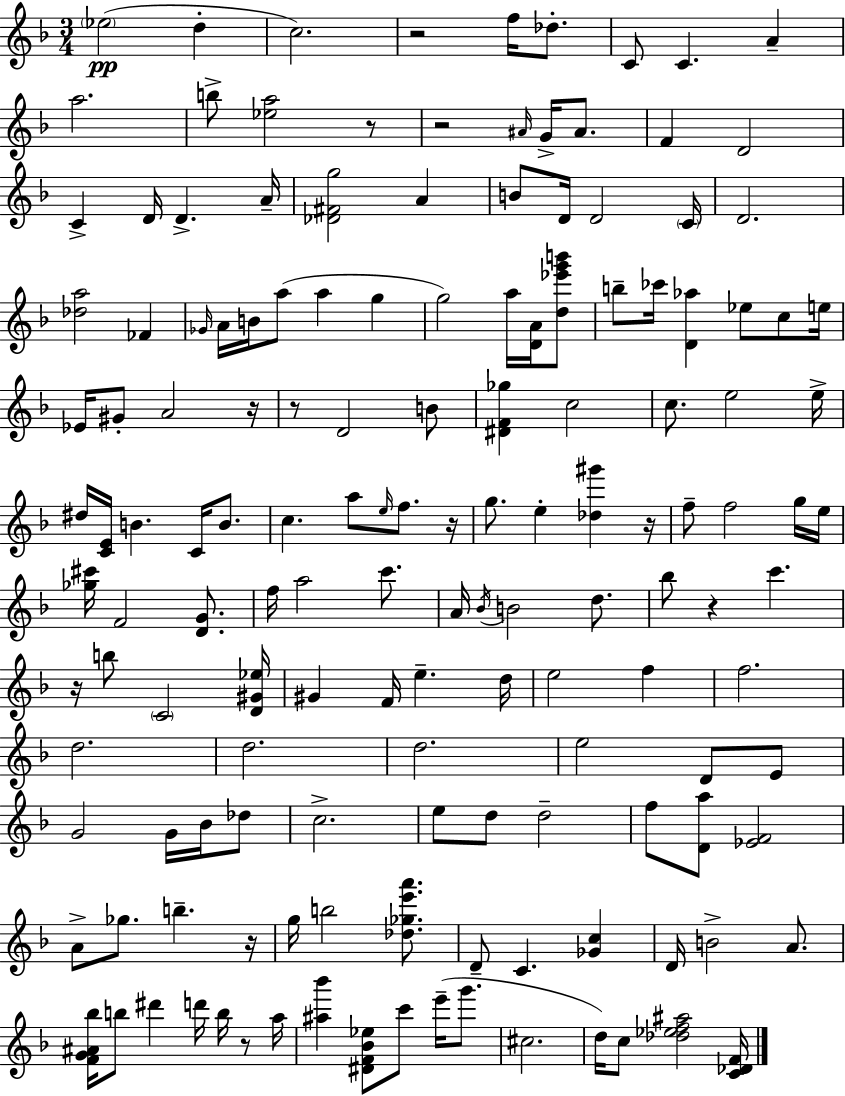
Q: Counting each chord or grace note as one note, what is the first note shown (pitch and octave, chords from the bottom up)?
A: Eb5